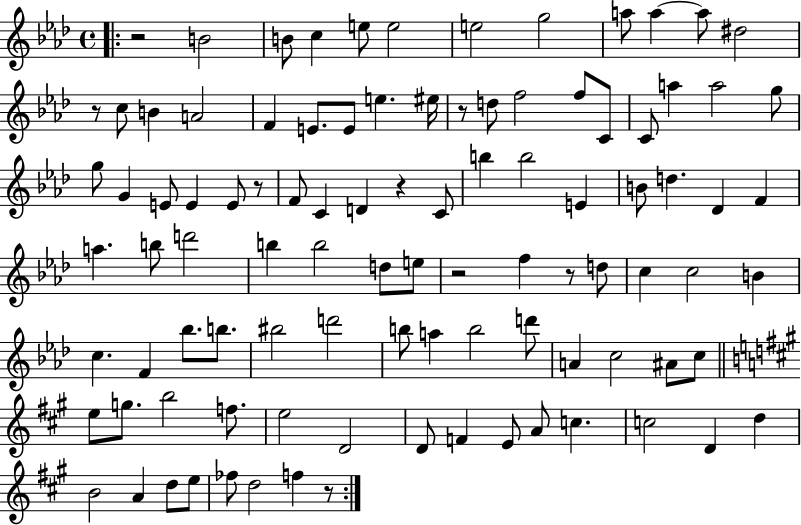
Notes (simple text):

R/h B4/h B4/e C5/q E5/e E5/h E5/h G5/h A5/e A5/q A5/e D#5/h R/e C5/e B4/q A4/h F4/q E4/e. E4/e E5/q. E#5/s R/e D5/e F5/h F5/e C4/e C4/e A5/q A5/h G5/e G5/e G4/q E4/e E4/q E4/e R/e F4/e C4/q D4/q R/q C4/e B5/q B5/h E4/q B4/e D5/q. Db4/q F4/q A5/q. B5/e D6/h B5/q B5/h D5/e E5/e R/h F5/q R/e D5/e C5/q C5/h B4/q C5/q. F4/q Bb5/e. B5/e. B#5/h D6/h B5/e A5/q B5/h D6/e A4/q C5/h A#4/e C5/e E5/e G5/e. B5/h F5/e. E5/h D4/h D4/e F4/q E4/e A4/e C5/q. C5/h D4/q D5/q B4/h A4/q D5/e E5/e Fb5/e D5/h F5/q R/e